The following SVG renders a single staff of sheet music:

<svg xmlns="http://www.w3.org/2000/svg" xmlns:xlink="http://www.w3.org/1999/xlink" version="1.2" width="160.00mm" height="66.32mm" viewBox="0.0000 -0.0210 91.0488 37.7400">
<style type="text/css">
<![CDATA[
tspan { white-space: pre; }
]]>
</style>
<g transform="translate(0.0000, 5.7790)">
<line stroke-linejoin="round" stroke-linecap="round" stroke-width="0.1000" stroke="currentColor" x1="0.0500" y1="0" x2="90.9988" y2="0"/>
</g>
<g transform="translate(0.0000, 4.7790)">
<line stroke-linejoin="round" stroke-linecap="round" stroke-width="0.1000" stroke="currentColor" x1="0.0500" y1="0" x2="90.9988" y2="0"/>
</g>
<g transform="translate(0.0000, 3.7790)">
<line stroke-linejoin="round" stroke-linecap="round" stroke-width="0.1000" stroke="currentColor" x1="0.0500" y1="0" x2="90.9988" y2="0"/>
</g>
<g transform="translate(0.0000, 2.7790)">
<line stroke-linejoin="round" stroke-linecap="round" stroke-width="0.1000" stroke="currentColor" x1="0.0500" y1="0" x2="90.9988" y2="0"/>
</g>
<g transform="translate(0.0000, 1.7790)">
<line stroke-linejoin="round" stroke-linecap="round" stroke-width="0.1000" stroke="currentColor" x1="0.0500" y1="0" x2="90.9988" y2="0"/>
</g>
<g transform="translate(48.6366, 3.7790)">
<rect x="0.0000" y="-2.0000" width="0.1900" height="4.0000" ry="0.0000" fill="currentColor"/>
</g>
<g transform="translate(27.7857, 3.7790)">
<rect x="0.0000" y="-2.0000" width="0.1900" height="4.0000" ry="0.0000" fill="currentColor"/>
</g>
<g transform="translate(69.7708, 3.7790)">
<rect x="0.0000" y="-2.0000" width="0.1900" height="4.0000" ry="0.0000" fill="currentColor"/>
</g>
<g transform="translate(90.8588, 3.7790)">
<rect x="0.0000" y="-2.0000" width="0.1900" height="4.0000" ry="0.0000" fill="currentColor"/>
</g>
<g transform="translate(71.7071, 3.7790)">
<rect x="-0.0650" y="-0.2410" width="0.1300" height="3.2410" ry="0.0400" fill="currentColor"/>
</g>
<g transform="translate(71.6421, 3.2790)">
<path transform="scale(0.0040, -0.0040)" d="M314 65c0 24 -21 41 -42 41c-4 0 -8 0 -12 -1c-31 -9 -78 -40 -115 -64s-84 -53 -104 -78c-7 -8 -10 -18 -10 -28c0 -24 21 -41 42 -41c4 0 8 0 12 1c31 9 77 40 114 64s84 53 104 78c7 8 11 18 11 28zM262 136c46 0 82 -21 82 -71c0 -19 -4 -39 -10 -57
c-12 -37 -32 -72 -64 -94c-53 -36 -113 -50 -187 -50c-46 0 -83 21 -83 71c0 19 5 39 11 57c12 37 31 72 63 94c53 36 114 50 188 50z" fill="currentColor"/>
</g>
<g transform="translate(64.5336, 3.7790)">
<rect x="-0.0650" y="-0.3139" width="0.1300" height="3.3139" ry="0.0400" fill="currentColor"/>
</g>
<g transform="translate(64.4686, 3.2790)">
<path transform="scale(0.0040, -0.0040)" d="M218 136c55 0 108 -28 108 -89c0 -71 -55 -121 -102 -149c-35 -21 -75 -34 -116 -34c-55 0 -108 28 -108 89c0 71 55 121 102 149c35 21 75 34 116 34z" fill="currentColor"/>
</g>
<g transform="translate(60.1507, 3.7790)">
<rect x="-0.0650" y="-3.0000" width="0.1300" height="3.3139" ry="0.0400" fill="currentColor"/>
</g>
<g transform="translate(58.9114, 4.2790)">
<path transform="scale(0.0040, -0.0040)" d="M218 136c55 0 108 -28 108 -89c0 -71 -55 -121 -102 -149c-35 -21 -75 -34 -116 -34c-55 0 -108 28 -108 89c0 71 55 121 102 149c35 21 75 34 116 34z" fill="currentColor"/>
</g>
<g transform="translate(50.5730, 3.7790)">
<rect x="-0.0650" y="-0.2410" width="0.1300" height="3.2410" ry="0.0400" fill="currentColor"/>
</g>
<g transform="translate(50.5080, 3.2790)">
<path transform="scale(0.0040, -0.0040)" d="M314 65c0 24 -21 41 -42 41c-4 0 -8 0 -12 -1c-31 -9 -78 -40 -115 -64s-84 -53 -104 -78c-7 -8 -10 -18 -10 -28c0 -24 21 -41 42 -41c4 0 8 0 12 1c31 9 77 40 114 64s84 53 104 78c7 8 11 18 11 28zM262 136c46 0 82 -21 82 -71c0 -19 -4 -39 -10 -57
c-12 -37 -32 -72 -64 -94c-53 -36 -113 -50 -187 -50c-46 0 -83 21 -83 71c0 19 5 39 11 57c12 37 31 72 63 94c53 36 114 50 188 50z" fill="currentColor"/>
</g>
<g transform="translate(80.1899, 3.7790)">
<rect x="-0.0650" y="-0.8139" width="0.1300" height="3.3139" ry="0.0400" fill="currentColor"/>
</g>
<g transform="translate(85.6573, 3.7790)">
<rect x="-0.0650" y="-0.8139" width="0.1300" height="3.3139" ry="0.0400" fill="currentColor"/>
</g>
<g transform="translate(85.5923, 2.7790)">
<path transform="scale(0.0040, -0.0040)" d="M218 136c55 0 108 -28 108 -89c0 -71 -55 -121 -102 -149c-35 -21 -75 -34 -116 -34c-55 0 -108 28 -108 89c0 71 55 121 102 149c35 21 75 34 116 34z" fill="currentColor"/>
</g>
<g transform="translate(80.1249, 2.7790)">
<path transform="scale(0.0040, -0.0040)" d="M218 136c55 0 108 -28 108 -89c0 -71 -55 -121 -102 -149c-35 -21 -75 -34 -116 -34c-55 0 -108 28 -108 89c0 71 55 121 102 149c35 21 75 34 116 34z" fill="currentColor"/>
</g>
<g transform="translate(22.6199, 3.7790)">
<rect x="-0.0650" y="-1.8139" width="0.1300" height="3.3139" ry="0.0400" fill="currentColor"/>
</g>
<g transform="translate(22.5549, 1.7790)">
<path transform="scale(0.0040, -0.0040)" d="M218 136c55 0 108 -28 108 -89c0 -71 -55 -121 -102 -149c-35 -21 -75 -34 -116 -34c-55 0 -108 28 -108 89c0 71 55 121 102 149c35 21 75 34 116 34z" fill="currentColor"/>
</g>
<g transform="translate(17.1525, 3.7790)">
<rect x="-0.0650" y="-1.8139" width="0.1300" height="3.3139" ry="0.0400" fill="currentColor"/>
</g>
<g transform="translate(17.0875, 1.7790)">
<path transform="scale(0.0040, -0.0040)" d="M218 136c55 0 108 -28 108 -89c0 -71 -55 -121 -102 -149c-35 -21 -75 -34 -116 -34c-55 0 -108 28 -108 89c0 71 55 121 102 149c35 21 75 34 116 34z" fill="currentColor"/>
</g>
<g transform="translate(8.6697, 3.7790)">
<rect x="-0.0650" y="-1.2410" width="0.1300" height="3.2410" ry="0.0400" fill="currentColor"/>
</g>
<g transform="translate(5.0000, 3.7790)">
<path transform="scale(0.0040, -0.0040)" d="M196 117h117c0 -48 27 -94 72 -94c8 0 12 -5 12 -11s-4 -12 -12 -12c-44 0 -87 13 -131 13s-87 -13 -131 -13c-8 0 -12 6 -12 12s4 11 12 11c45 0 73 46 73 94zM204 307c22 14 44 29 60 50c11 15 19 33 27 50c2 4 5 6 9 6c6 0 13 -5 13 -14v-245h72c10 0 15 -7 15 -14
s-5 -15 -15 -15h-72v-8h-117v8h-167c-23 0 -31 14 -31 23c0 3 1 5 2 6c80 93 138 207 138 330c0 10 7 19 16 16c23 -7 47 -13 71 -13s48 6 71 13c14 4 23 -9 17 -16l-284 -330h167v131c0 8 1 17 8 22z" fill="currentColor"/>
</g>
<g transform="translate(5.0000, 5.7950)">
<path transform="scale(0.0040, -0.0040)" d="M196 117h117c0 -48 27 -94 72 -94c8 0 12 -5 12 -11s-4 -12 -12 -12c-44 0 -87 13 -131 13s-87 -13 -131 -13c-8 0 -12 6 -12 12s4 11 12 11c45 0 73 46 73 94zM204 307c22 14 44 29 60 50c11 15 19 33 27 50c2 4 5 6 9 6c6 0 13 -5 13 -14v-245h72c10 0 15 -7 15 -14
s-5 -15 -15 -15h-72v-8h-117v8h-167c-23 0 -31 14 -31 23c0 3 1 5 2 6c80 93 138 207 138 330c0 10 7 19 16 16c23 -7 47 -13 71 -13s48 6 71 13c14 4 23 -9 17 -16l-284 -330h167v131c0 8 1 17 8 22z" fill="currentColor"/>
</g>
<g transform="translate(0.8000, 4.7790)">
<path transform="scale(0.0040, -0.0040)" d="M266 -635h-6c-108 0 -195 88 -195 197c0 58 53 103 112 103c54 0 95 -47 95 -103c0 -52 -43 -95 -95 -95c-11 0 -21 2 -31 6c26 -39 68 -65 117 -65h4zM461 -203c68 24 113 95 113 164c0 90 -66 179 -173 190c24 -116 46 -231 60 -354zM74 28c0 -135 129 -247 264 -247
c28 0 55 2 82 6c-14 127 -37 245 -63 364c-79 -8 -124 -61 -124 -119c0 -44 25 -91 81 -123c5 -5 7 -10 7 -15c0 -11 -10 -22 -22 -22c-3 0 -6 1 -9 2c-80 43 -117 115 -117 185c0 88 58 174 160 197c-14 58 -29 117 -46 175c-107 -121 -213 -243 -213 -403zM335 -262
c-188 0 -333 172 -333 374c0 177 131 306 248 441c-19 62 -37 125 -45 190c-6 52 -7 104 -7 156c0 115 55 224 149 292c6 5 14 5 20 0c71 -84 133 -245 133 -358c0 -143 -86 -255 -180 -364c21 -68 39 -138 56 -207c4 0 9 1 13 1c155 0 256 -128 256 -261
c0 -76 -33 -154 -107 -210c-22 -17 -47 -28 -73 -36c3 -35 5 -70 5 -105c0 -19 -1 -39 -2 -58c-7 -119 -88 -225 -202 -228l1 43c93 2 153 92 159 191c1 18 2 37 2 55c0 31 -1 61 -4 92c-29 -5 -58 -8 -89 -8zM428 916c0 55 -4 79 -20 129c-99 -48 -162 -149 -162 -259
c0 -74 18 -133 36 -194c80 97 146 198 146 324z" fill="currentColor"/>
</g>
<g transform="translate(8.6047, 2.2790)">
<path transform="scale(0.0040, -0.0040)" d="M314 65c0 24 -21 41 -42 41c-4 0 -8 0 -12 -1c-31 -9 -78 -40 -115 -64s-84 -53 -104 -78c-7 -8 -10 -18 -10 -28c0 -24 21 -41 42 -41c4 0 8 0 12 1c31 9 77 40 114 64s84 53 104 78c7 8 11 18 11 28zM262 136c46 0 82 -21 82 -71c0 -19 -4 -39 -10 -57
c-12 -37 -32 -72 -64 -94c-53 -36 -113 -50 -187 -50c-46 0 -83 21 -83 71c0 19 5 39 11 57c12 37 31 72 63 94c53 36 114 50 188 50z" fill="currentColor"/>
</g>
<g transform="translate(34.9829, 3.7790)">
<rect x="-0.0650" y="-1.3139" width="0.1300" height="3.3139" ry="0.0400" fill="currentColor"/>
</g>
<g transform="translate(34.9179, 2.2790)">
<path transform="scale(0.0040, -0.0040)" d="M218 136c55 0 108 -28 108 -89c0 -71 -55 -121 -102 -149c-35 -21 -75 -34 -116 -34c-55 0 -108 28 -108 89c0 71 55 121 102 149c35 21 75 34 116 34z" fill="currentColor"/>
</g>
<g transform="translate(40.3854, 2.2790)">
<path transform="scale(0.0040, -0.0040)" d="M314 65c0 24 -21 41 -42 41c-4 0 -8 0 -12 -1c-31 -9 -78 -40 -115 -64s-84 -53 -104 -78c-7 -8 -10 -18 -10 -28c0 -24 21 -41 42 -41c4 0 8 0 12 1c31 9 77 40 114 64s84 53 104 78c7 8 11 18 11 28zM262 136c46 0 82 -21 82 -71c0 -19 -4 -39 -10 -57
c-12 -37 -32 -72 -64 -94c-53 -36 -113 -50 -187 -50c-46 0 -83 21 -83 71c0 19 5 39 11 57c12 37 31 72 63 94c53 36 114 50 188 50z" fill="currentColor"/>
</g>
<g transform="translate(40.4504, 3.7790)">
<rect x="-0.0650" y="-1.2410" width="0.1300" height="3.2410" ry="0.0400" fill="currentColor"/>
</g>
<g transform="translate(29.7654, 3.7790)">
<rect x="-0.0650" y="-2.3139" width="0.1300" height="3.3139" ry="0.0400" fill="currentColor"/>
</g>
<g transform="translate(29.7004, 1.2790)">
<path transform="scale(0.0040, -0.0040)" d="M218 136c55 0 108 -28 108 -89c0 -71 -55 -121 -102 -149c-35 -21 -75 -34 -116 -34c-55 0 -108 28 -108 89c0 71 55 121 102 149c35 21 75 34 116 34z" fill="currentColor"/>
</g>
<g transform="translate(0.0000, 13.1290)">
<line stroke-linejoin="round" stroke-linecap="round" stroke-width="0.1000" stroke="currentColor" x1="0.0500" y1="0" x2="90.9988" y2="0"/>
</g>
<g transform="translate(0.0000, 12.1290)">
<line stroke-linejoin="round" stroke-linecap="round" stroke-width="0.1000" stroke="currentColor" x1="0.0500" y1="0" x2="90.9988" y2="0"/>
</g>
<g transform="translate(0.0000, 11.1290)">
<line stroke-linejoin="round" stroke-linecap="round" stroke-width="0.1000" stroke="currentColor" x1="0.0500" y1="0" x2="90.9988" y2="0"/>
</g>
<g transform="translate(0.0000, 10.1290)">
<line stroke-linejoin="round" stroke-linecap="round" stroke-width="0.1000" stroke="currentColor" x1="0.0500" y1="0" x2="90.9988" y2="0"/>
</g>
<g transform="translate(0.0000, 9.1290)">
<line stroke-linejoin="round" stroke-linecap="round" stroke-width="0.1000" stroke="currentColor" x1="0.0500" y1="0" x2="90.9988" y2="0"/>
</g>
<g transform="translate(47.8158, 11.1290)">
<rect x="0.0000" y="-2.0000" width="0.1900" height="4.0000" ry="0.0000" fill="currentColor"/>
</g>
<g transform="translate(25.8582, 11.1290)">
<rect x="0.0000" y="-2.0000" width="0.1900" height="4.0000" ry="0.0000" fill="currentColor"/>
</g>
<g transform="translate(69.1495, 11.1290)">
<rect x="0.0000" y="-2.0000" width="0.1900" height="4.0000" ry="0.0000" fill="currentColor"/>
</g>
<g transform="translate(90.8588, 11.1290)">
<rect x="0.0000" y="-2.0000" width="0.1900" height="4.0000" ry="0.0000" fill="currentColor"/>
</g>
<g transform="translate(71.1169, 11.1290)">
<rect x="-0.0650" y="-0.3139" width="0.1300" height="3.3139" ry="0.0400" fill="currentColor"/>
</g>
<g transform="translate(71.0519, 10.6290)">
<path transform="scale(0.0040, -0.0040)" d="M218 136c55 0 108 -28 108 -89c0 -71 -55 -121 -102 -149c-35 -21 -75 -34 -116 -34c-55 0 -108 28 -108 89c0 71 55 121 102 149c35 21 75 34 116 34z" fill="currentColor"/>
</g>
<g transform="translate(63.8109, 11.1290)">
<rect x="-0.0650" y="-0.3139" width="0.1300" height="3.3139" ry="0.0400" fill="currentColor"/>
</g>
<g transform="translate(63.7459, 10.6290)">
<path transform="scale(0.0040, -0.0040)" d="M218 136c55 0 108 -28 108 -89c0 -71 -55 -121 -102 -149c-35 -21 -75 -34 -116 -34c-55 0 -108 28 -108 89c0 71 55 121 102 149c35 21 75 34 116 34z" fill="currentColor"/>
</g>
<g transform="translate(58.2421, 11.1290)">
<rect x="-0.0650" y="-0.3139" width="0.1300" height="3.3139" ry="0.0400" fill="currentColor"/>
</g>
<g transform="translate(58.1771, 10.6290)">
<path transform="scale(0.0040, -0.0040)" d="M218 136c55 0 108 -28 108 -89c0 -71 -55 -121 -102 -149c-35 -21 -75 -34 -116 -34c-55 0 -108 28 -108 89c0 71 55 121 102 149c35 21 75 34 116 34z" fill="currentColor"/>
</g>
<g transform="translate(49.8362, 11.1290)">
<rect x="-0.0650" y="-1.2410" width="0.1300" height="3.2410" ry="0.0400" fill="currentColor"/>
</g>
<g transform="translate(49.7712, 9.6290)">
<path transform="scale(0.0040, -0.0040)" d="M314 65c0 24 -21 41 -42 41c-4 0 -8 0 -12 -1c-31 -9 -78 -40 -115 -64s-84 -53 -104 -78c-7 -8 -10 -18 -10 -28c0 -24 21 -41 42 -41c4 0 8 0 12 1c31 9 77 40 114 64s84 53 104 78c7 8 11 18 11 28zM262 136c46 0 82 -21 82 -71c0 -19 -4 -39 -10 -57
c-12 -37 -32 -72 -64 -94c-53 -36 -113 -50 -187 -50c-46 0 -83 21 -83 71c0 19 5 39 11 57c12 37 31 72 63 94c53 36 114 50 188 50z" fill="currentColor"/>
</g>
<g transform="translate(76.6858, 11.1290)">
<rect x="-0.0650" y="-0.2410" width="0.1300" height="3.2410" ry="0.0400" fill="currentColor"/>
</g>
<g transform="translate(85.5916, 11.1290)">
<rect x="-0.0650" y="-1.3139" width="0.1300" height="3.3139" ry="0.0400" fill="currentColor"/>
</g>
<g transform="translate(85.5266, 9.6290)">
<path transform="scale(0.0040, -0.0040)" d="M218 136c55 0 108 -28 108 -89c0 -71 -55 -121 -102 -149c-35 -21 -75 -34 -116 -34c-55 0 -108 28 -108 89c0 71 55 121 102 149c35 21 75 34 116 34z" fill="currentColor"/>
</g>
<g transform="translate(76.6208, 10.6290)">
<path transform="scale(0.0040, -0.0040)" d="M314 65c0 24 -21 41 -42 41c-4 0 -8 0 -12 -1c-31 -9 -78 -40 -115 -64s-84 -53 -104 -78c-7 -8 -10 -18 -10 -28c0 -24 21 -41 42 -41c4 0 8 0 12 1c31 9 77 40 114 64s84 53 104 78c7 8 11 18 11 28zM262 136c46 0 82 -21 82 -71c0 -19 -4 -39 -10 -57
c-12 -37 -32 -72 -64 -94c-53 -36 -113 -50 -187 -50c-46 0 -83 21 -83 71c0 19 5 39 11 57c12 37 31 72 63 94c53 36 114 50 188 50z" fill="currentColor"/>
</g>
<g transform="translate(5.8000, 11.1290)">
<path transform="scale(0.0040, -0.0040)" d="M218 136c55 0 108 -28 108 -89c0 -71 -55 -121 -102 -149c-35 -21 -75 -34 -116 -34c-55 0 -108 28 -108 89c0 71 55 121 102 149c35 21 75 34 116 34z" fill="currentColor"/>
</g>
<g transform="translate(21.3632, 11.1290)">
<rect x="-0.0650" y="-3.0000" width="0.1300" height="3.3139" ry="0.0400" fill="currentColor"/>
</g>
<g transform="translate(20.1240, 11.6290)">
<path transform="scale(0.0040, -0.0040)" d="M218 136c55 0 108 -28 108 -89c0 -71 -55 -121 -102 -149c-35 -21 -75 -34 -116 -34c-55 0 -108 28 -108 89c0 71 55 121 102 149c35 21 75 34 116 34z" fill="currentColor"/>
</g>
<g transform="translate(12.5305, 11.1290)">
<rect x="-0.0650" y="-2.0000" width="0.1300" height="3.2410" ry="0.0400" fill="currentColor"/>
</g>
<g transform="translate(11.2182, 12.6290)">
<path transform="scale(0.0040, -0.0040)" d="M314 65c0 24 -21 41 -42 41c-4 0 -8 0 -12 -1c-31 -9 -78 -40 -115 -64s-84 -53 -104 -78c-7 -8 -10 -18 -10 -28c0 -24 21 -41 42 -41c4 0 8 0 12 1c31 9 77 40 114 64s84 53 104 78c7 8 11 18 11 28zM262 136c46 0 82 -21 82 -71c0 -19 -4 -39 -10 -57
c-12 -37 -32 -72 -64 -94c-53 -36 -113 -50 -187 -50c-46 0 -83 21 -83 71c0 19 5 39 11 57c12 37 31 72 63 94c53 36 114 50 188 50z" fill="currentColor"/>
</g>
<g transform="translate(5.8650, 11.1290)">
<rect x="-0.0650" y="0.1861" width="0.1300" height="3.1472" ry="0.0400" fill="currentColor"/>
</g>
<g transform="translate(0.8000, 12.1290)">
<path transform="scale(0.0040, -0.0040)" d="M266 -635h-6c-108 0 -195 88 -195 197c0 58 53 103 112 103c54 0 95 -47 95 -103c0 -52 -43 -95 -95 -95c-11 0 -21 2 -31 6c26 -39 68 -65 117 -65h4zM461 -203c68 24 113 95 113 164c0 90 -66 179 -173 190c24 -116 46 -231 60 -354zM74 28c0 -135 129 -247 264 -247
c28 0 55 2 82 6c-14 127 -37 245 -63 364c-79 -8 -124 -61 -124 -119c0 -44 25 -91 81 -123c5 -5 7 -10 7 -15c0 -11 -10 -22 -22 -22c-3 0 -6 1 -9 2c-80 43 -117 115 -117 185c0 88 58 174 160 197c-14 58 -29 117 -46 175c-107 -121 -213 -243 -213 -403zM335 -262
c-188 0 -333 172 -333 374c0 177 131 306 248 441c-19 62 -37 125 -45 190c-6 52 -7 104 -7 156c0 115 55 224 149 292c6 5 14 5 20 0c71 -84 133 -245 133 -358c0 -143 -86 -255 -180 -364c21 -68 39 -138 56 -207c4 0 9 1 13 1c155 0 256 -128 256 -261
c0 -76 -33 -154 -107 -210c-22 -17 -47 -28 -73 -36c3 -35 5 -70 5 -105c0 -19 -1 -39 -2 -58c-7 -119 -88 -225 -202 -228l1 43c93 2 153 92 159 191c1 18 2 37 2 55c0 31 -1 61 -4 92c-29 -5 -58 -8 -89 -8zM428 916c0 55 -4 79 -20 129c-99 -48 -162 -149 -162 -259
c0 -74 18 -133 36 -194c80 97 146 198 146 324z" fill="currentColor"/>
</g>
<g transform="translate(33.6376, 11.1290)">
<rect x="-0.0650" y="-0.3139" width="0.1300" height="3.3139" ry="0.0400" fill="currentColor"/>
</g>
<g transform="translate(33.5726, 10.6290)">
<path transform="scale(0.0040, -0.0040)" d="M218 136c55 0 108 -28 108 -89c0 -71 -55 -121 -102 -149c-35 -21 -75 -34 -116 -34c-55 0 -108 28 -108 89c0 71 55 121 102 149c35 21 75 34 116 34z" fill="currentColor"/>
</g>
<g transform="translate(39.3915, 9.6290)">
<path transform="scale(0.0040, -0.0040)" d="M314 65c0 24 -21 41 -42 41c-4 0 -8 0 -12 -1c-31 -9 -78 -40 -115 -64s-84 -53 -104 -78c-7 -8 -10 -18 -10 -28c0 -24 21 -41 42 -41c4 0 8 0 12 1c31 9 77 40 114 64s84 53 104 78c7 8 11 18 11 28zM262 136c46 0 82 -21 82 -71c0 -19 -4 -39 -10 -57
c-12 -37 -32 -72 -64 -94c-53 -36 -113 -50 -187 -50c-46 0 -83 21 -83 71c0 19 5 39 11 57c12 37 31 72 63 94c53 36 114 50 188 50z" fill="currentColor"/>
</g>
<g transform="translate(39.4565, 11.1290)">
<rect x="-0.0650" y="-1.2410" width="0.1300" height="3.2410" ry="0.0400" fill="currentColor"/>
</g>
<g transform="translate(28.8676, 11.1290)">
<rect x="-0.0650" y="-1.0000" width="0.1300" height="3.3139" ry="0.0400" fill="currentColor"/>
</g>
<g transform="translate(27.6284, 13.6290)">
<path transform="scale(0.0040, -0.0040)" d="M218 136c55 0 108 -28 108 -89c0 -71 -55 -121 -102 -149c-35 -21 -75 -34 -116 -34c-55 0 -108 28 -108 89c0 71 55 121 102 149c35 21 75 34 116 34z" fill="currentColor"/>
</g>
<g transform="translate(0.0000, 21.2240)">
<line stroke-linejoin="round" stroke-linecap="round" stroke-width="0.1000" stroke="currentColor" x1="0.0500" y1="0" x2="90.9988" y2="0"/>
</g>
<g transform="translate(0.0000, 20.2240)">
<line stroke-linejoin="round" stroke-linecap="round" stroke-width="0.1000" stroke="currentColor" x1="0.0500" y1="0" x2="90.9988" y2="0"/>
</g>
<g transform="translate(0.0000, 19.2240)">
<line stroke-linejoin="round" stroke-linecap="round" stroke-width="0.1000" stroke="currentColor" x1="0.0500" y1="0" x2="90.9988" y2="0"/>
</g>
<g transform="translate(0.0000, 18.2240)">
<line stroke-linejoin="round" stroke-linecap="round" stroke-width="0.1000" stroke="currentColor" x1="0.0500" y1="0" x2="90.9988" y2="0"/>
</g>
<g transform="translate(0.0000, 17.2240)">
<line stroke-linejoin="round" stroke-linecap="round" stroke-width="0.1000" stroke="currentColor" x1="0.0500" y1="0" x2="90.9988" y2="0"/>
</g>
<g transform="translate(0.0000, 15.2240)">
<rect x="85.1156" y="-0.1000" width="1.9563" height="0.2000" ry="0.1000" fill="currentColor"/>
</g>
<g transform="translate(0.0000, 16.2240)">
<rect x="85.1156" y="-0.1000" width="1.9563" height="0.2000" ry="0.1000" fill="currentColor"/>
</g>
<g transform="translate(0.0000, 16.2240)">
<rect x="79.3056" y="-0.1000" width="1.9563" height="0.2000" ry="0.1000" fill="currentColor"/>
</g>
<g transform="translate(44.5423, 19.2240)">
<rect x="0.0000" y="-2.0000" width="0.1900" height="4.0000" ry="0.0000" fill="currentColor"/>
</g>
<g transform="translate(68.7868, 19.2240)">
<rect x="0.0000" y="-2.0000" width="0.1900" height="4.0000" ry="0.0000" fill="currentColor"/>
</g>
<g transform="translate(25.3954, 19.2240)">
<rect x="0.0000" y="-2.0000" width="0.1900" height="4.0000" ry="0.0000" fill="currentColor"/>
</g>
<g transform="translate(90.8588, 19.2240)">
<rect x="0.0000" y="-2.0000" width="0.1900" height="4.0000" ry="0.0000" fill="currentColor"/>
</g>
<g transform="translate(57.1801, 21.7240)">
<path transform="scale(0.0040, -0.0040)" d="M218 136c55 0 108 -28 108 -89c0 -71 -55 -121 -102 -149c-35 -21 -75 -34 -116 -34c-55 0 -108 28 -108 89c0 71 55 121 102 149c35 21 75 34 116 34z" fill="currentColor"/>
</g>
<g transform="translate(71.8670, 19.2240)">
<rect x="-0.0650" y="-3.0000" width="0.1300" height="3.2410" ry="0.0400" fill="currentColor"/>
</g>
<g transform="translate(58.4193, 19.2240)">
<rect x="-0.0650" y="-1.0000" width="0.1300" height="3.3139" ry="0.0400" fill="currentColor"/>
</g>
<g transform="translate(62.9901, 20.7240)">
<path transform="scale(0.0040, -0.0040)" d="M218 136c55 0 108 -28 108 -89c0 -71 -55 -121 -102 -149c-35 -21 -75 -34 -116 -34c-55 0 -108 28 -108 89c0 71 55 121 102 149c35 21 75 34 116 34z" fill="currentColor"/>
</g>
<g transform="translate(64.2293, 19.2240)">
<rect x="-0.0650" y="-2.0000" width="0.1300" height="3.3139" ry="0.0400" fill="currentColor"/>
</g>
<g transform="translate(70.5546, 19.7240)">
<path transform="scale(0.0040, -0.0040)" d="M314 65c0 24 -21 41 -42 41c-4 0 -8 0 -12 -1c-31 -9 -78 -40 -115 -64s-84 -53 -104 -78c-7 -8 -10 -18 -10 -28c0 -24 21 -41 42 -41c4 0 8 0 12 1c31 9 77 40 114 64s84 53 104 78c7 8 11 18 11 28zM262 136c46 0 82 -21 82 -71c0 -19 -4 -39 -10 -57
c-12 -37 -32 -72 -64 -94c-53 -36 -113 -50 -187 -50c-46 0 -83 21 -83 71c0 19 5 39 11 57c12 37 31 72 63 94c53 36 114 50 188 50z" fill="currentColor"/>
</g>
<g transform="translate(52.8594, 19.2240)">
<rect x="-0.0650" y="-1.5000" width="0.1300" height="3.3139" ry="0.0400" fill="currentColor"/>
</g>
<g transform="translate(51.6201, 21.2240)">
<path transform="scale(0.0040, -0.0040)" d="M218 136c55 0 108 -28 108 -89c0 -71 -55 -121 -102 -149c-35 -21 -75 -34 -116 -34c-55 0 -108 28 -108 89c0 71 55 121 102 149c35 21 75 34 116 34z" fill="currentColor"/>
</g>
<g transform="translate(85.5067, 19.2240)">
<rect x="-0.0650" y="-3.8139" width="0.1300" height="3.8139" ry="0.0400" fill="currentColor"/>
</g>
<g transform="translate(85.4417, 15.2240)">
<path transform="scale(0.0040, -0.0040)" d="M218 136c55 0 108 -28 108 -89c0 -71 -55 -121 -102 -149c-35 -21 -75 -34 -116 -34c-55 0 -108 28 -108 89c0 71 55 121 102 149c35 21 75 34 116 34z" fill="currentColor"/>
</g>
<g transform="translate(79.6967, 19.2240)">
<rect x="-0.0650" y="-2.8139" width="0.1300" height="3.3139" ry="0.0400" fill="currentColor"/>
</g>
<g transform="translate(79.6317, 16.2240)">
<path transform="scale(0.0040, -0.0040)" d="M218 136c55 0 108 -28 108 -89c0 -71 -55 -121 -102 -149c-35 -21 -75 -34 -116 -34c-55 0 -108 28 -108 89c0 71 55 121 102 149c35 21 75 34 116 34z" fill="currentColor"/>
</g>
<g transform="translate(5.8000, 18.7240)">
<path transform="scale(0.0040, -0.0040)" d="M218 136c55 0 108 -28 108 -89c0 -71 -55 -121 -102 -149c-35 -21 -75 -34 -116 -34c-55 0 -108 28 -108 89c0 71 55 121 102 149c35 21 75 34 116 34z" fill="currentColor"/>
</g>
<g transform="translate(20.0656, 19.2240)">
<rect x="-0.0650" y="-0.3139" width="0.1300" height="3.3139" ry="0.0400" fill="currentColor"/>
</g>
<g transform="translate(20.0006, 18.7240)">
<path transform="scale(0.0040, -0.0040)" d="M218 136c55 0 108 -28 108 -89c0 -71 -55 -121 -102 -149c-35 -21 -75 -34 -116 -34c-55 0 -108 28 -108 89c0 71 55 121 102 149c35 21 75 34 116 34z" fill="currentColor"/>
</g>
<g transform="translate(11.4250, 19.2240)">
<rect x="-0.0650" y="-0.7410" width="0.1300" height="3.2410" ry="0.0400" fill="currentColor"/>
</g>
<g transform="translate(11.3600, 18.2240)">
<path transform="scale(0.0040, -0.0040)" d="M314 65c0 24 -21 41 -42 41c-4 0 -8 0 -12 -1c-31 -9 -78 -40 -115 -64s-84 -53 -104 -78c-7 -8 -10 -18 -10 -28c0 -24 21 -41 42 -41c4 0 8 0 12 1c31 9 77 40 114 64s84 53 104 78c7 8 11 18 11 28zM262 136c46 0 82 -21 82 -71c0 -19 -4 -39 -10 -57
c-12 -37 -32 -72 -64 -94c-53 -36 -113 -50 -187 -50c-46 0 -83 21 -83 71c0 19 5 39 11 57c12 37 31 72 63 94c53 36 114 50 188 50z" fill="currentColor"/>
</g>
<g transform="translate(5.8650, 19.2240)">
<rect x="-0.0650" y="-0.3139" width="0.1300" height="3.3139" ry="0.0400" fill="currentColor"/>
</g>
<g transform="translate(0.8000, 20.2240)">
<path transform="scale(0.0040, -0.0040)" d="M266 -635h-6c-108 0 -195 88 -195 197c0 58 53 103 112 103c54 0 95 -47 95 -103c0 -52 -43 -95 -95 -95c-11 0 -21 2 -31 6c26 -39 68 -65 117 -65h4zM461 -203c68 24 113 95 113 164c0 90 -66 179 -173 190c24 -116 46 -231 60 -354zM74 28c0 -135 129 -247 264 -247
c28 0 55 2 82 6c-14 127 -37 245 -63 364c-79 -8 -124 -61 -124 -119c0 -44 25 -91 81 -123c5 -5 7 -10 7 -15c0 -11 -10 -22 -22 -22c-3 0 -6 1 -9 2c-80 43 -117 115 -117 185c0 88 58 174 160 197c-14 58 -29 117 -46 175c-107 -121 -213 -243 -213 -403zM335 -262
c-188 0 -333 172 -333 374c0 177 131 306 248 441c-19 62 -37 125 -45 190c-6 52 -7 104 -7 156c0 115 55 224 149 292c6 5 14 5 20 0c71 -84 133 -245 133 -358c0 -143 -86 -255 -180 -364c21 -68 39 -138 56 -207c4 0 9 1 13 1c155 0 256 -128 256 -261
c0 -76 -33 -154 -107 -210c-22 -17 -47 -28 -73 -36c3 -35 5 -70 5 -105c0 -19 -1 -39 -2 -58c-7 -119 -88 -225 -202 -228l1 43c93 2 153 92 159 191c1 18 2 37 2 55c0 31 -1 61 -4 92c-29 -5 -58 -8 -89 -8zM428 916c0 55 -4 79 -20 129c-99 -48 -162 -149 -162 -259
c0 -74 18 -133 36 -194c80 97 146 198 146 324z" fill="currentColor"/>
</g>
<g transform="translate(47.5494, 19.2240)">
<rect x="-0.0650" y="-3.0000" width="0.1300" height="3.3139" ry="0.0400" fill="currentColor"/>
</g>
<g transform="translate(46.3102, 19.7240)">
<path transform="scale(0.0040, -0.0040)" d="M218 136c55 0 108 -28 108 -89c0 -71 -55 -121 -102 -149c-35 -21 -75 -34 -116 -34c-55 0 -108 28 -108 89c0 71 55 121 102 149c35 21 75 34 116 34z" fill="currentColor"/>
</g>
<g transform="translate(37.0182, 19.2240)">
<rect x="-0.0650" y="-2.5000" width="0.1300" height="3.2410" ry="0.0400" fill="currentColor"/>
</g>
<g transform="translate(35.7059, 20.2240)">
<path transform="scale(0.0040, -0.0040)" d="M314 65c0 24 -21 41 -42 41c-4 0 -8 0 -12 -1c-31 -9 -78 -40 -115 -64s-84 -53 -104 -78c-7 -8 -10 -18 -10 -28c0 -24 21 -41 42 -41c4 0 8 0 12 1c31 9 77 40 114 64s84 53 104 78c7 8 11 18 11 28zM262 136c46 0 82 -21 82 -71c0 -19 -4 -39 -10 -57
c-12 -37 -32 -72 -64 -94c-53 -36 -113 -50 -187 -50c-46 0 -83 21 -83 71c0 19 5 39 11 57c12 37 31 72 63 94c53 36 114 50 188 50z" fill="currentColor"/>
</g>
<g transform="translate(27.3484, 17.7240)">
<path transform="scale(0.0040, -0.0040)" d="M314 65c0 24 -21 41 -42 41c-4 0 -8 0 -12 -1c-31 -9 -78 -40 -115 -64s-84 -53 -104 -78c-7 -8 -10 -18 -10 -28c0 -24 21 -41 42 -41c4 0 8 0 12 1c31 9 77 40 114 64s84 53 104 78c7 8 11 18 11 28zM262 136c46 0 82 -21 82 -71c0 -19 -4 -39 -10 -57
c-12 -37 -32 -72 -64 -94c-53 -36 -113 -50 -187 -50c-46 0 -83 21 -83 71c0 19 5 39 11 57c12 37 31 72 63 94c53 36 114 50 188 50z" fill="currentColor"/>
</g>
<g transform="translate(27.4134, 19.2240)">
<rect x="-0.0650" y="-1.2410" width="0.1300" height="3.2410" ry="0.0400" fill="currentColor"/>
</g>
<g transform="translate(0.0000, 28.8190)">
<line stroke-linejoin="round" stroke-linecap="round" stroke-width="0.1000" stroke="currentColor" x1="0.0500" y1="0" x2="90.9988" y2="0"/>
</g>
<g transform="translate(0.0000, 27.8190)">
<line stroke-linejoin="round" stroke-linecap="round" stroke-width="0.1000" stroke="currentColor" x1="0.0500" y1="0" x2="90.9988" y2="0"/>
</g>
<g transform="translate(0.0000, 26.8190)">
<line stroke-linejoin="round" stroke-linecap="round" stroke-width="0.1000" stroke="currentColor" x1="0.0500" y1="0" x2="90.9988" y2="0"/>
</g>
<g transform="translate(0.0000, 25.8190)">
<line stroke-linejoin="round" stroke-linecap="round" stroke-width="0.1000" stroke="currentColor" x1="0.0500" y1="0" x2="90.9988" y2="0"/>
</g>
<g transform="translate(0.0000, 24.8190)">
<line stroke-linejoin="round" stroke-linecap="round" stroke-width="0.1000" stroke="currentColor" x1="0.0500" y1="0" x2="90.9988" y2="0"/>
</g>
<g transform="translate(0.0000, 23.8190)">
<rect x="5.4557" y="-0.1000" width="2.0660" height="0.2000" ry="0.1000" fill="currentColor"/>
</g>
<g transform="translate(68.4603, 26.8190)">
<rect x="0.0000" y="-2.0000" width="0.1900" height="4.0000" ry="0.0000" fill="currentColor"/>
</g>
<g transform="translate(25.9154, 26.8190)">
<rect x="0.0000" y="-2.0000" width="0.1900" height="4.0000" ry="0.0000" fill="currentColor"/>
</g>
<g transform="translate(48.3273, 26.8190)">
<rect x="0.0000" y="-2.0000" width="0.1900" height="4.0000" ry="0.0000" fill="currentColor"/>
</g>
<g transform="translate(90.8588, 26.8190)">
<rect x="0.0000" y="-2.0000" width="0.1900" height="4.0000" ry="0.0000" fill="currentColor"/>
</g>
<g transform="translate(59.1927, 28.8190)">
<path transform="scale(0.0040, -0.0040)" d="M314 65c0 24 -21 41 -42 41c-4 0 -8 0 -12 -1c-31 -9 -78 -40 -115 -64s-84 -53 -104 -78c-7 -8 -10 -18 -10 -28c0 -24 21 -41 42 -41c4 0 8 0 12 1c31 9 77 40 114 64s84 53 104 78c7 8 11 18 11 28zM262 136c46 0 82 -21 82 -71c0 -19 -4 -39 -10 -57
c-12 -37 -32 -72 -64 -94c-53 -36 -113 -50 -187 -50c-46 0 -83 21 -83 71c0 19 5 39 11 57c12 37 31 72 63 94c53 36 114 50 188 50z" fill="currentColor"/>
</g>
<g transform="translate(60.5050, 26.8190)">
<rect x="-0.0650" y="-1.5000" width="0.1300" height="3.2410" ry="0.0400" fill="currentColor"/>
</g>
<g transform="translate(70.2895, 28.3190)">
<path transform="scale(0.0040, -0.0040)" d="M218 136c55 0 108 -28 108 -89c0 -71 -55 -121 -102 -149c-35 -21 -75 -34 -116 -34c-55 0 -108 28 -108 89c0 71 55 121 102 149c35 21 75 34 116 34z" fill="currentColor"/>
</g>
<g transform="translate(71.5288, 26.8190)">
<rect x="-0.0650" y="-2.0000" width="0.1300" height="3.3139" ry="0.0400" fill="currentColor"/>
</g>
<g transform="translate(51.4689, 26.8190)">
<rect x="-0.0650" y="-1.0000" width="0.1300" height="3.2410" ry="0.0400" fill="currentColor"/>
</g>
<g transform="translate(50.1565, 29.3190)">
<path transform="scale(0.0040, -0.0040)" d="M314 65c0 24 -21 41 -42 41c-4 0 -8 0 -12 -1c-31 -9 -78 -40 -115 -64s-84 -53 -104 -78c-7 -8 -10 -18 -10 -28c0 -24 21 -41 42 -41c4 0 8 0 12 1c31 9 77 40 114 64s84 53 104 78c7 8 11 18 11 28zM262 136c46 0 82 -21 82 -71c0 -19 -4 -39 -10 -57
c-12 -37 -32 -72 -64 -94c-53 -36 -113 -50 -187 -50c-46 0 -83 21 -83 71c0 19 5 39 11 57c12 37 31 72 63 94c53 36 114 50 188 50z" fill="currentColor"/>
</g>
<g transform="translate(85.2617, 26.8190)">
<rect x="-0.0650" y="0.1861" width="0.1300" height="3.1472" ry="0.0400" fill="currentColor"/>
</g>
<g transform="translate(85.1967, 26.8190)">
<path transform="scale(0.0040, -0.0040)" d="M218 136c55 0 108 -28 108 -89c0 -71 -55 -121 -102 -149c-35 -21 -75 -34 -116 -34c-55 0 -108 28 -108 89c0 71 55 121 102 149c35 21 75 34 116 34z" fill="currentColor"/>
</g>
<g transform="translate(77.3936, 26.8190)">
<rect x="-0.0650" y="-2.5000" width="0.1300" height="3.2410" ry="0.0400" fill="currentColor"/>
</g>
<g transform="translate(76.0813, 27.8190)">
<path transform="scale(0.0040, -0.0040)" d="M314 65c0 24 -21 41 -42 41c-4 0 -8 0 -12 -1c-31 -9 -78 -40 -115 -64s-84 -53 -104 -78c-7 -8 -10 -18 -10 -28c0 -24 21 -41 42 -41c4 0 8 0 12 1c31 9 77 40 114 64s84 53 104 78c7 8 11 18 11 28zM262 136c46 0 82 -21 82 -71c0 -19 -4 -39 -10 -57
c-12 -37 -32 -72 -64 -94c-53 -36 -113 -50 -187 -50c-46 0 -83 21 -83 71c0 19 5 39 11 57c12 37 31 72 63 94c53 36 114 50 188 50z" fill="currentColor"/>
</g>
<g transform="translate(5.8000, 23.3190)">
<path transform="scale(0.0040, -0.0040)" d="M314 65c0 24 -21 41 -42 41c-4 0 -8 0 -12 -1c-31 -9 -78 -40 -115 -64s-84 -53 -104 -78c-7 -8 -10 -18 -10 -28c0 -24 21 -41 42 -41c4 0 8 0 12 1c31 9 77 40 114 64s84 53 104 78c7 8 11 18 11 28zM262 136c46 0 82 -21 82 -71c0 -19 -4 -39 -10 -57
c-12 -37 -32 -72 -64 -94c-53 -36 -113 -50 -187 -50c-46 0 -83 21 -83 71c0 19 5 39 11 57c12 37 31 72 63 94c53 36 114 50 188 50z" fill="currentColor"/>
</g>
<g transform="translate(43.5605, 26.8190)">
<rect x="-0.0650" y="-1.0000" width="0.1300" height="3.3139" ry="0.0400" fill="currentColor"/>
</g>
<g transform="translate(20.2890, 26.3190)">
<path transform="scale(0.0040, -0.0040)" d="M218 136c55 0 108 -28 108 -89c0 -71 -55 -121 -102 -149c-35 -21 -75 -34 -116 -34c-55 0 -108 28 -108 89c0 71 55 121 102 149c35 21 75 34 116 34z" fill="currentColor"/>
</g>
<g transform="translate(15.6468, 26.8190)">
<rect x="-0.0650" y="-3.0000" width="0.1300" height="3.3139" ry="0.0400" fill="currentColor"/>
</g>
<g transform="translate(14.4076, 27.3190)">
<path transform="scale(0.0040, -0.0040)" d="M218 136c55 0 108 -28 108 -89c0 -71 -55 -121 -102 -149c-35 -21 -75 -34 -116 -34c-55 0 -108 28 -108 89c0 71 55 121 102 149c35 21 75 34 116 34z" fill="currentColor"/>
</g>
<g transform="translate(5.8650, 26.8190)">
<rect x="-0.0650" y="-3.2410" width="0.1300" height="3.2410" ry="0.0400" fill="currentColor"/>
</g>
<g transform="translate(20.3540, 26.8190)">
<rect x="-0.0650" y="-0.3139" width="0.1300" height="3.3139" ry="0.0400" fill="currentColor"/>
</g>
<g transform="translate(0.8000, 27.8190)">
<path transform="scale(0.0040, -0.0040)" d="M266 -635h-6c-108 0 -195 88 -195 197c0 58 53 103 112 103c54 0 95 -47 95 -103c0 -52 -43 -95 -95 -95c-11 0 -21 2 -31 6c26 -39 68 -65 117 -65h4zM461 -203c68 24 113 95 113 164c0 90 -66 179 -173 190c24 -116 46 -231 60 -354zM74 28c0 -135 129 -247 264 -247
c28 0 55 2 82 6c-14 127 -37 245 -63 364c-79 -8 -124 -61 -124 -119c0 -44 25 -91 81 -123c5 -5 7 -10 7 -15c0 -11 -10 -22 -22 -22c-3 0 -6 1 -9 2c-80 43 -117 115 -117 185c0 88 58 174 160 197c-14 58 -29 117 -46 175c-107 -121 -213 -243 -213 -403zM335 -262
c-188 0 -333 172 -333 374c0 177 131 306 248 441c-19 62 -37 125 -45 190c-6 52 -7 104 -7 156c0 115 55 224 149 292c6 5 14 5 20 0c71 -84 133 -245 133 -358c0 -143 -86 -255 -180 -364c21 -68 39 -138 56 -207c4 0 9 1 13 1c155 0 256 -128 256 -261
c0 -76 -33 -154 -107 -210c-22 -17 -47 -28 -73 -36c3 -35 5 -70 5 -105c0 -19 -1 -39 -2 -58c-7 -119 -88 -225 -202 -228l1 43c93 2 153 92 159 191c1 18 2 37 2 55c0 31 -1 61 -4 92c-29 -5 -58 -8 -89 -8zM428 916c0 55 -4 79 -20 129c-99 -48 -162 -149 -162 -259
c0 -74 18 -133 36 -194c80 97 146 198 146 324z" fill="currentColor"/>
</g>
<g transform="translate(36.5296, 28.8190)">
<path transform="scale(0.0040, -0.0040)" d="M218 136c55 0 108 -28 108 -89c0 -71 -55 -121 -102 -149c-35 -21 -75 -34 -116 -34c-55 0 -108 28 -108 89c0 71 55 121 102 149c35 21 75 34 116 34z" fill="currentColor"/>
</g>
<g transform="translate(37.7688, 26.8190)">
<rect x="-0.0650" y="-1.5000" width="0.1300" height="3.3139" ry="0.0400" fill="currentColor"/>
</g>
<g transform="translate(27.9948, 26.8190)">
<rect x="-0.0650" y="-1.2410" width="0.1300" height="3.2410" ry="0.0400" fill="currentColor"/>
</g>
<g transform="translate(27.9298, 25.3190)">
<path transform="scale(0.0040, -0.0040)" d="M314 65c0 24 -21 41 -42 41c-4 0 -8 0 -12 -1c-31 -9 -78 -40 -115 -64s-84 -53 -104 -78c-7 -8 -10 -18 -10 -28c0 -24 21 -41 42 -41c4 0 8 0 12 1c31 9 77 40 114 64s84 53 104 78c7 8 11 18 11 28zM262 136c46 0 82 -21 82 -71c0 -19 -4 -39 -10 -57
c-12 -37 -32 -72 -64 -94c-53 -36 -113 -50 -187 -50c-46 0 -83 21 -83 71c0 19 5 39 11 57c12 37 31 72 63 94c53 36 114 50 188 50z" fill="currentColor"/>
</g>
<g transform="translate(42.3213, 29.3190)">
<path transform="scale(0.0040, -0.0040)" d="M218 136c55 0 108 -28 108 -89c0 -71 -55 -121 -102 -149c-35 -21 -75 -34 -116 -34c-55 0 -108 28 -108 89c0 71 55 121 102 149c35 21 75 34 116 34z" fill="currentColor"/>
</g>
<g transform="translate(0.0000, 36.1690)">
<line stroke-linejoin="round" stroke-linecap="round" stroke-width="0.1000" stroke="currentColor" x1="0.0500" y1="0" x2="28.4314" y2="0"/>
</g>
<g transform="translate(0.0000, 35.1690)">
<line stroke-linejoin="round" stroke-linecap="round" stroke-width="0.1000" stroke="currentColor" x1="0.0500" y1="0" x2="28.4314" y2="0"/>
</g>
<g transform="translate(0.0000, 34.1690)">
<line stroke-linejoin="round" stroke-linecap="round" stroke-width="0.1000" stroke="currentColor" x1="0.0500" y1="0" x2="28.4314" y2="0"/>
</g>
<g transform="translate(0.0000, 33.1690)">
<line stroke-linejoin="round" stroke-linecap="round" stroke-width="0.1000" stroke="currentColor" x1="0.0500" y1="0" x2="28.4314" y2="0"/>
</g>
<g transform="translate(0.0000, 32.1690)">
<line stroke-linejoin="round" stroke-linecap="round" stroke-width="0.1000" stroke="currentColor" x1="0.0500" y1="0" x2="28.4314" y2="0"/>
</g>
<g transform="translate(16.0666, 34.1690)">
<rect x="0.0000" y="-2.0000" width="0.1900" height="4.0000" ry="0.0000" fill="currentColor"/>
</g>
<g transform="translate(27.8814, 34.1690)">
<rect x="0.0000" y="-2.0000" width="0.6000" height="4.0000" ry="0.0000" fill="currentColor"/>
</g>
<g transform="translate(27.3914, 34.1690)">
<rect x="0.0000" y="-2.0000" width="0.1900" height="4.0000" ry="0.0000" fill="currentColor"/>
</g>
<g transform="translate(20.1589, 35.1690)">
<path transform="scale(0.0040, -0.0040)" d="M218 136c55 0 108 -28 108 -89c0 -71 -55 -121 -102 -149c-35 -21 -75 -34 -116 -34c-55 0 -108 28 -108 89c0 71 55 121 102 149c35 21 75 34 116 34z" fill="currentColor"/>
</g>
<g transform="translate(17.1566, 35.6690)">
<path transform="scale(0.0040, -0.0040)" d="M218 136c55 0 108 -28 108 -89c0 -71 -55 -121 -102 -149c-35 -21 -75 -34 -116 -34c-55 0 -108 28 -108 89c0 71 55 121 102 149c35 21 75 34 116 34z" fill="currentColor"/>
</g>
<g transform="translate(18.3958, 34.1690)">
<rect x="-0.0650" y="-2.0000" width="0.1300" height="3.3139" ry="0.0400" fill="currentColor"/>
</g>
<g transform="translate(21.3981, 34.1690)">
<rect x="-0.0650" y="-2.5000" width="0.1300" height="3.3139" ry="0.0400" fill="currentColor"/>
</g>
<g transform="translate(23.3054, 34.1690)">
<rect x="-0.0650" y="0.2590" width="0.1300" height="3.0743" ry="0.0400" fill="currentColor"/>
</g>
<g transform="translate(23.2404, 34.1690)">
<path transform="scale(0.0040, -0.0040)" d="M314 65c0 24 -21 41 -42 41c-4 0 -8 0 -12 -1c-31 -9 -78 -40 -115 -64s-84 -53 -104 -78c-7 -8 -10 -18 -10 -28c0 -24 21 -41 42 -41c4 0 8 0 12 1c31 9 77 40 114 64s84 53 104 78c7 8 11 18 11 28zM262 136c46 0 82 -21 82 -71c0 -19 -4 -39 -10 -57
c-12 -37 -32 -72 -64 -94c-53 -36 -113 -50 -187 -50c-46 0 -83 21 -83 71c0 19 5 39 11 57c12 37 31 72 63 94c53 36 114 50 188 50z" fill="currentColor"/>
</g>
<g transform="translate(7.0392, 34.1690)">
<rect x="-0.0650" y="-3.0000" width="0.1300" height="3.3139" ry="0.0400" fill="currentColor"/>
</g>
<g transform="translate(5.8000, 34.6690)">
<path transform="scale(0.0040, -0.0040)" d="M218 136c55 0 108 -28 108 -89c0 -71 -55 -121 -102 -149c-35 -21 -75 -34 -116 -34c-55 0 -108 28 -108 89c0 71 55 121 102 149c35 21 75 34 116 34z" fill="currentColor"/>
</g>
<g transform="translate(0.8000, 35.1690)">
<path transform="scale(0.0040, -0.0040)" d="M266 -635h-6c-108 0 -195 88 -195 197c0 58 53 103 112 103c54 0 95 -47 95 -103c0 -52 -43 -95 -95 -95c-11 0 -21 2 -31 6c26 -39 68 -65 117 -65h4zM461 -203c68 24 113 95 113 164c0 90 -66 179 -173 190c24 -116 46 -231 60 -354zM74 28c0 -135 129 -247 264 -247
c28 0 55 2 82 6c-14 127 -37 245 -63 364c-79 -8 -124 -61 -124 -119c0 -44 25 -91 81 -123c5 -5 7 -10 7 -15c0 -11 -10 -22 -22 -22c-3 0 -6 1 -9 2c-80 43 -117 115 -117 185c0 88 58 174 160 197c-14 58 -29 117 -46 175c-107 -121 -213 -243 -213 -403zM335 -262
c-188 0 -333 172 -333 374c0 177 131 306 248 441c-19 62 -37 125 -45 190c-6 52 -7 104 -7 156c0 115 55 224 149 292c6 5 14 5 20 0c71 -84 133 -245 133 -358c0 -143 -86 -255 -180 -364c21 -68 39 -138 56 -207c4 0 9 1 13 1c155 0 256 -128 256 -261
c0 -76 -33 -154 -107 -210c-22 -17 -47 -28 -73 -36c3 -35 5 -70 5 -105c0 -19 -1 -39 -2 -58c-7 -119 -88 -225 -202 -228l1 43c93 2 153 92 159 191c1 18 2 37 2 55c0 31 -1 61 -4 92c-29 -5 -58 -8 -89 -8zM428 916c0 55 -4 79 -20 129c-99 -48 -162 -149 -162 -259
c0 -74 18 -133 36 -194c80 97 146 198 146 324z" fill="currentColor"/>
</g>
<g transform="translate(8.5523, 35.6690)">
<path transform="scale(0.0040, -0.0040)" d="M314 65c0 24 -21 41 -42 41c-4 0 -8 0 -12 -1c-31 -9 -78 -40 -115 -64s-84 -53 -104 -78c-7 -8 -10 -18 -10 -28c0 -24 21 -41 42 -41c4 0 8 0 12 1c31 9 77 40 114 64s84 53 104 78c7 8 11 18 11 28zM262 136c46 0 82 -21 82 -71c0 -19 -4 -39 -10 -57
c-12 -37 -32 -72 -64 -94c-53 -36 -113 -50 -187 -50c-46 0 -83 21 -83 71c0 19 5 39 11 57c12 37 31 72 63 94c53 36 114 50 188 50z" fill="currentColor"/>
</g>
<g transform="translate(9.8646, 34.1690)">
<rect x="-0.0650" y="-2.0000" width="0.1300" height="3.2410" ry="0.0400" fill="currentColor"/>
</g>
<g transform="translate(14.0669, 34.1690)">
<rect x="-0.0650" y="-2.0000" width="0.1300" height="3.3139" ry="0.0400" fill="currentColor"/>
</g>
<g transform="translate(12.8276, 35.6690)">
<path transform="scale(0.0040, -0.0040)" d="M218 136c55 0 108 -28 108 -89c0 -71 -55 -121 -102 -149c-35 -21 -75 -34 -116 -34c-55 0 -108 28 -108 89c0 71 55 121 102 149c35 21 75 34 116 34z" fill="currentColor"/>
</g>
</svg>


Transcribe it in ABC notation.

X:1
T:
M:4/4
L:1/8
K:C
e4 f2 f2 | g2 e2 e4 | c4 A2 c2 | c4 d2 d2 |
B2 F4 A2 | D2 c2 e4 | e4 c2 c2 | c2 c4 e2 |
c2 d4 c2 | e4 G4 | A2 E2 D2 F2 | A4 a2 c'2 |
b4 A2 c2 | e4 E2 D2 | D4 E4 | F2 G4 B2 |
A2 F4 F2 | F2 G2 B4 |]